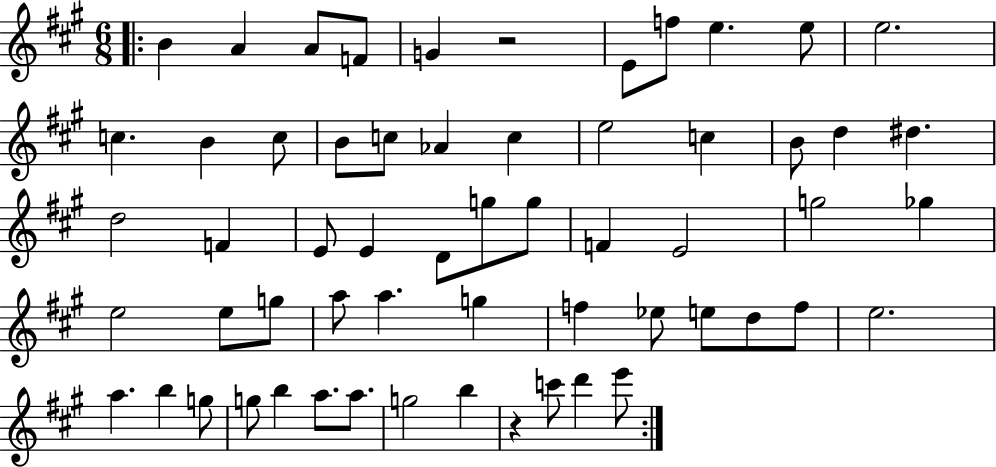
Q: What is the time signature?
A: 6/8